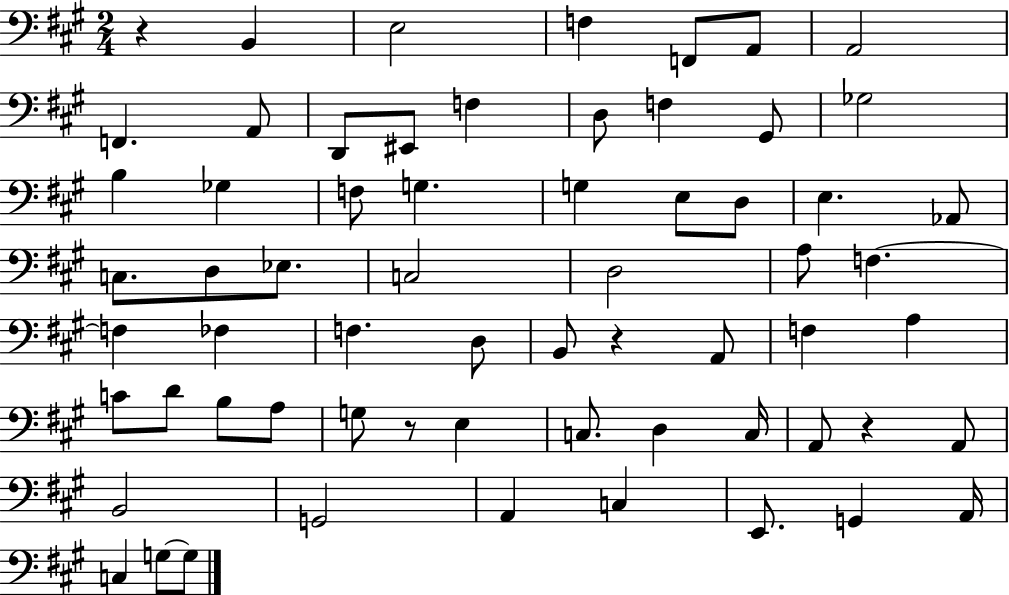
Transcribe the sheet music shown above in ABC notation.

X:1
T:
M:2/4
L:1/8
K:A clef=bass
z2 B,,2 | E,4 | =F,2 =F,, A,, | A,,4 |
=F,,3 A,, | D,, ^E,, =F,2 | D, =F,2 G,, | _G,4 |
B,2 _G,2 | =F, =G,3 | =G,2 E, D, | E,3 _A,, |
=C,3/2 D, _E,3/2 | =C,4 | D,4 | A, =F,3- |
=F,2 _F,2 | =F,3 D, | B,, z2 A,, | =F,2 A,2 |
=C D B, A, | =G, z E,2 | =C,3/2 D,2 =C,/2 | A,, z2 A,, |
B,,4 | =G,,4 | A,,2 =C,2 | E,,3/2 =G,,2 A,,/2 |
=C,2 =G,- =G, |]